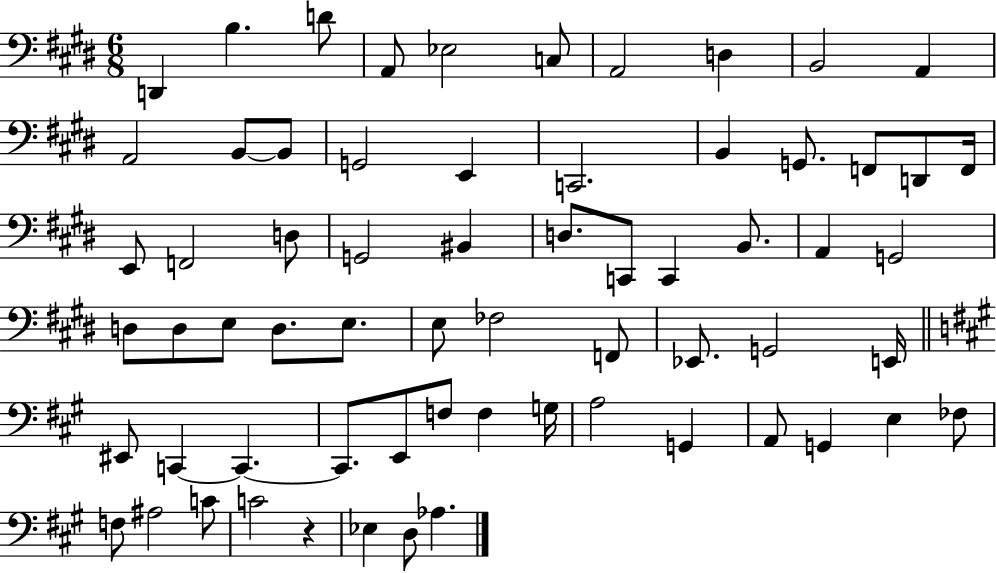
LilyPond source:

{
  \clef bass
  \numericTimeSignature
  \time 6/8
  \key e \major
  d,4 b4. d'8 | a,8 ees2 c8 | a,2 d4 | b,2 a,4 | \break a,2 b,8~ b,8 | g,2 e,4 | c,2. | b,4 g,8. f,8 d,8 f,16 | \break e,8 f,2 d8 | g,2 bis,4 | d8. c,8 c,4 b,8. | a,4 g,2 | \break d8 d8 e8 d8. e8. | e8 fes2 f,8 | ees,8. g,2 e,16 | \bar "||" \break \key a \major eis,8 c,4~ c,4.~ | c,8. e,8 f8 f4 g16 | a2 g,4 | a,8 g,4 e4 fes8 | \break f8 ais2 c'8 | c'2 r4 | ees4 d8 aes4. | \bar "|."
}